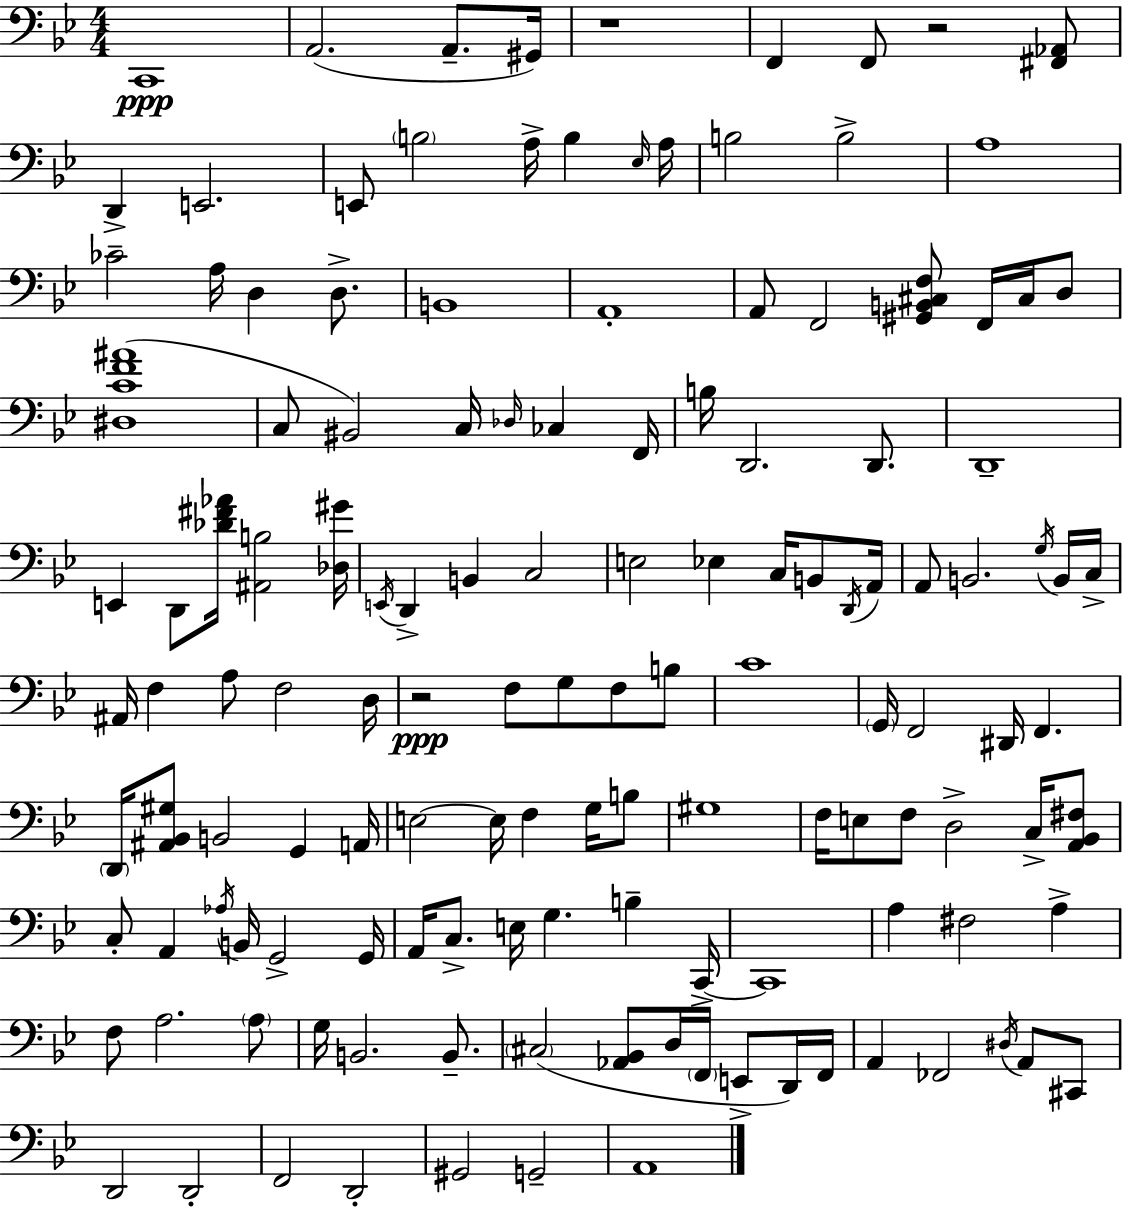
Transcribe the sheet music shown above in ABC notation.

X:1
T:
M:4/4
L:1/8
K:Gm clef=bass
!ppp!C,,8 | (A,,6 !tenuto!A,,3/2 ^G,,/2) | z8 | F,,2 F,, z4 [^F,,_A,,] |
!accent!D,,2 =E,,6 | =E,, =B,4 !accent!A,/2 =B,2 {_E,/2} A,/2 | =B,4 !accent!=B,4 | A,8 |
!tenuto!_C4 A,/2 D,2 !accent!D,3/2 | =B,,8 | .A,,8 | A,, F,,4 [^G,,=B,,^C,F,] F,,/2 ^C,/2 D, |
([^D,CF^A]8 | C, ^B,,4) C,/2 {_D,/2} _C,2 F,,/2 | =B,/2 D,,6 D,,3/2 | !tenuto!D,,8 |
=E,,2 D,, [_D^F_A]/2 [^A,,=B,]4 [_D,^G]/2 | {/=E,,/2} !accent!D,,2 =B,,2 C,4 | =E,4 _E,2 C,/2 =B,, {/D,,/2} A,,/2 | A,, =B,,6 {/G,/2} =B,,/2 !accent!C,/2 |
^A,,/2 F,2 =A, F,4 D,/2 | !ppp!z4 F, G, F, =B, | C8 | G,,/2 F,,4 ^D,,/2 F,,3 |
D,,/2 [^A,,B,,^G,] =B,,4 =G,,2 =A,,/2 | =E,4- =E,/2 F,2 G,/2 =B, | ^G,8 | F,/2 =E, F, !accent!D,4 !accent!C,/2 [A,,B,,^F,] |
.C, A,,2 {/_A,/2} =B,,/2 !accent!G,,4 G,,/2 | A,,/2 !accent!C,3/2 =E,/2 G,3 !tenuto!=B,2 !accent!C,,/2- | C,,8 | A,2 ^F,4 !accent!A,2 |
F, A,6 A, | G,/2 =B,,6 !tenuto!=B,,3/2 | (^C,4 [_A,,B,,] D,/2 F,,/2 !accent!=E,, D,,/2) F,,/2 | A,,2 _F,,4 {/^D,/2} A,, ^C,, |
D,,4 .D,,4 | F,,4 .D,,4 | ^G,,4 !tenuto!=G,,4 | A,,8 |]